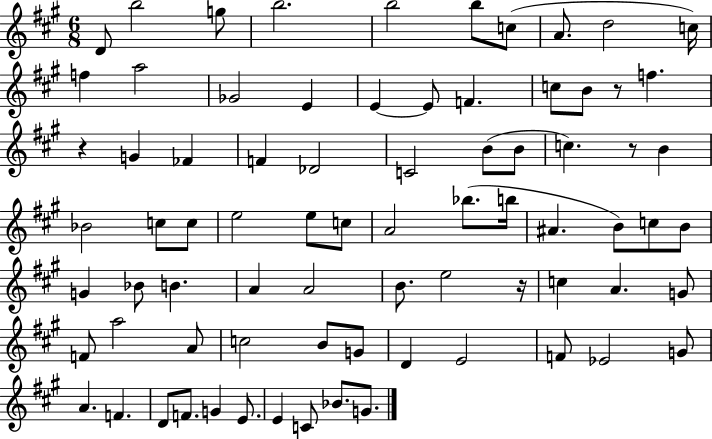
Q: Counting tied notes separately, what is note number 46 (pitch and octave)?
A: A4